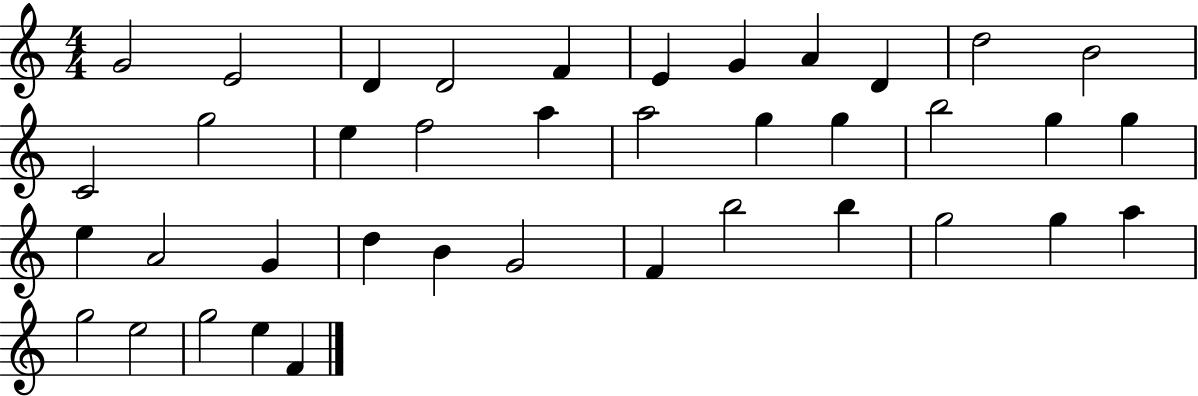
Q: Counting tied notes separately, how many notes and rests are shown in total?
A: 39